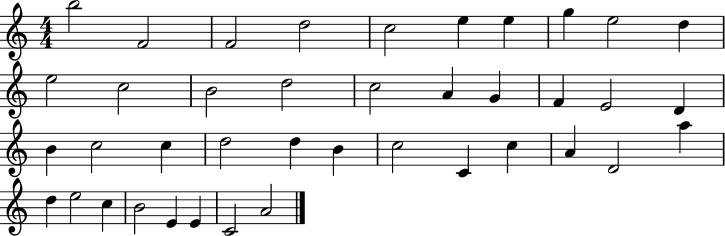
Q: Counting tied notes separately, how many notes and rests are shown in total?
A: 40